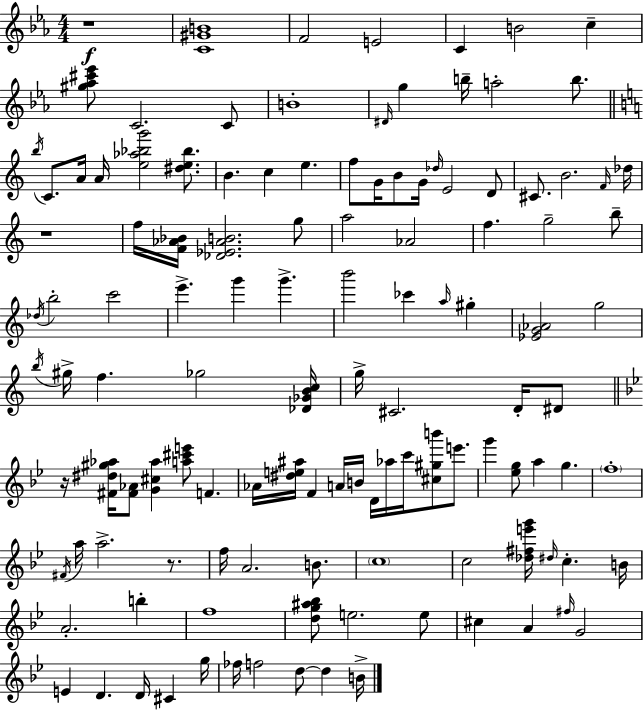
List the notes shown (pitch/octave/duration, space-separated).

R/w [C4,G#4,B4]/w F4/h E4/h C4/q B4/h C5/q [G#5,Ab5,C#6,Eb6]/e C4/h. C4/e B4/w {D#4/s} G5/q B5/s A5/h B5/e. {B5/s} C4/e. A4/s A4/s [E5,Ab5,Bb5,G6]/h [D#5,E5,Bb5]/e. B4/q. C5/q E5/q. F5/e G4/s B4/e G4/s {Db5/s} E4/h D4/e C#4/e. B4/h. {F4/s} Db5/s R/w F5/s [F4,Ab4,Bb4]/s [Db4,Eb4,Ab4,B4]/h. G5/e A5/h Ab4/h F5/q. G5/h B5/e {Db5/s} B5/h C6/h E6/q. G6/q G6/q. B6/h Cb6/q {A5/s} G#5/q [Eb4,G4,Ab4]/h G5/h {B5/s} G#5/s F5/q. Gb5/h [Db4,Gb4,B4,C5]/s G5/s C#4/h. D4/s D#4/e R/s [F#4,D#5,G#5,Ab5]/s [F#4,Ab4]/e [G4,C#5,Ab5]/q [A5,C#6,E6]/e F4/q. Ab4/s [D#5,E5,A#5]/s F4/q A4/s B4/s D4/s Ab5/s C6/s [C#5,G#5,B6]/e E6/e. G6/q [Eb5,G5]/e A5/q G5/q. F5/w {F#4/s} A5/s A5/h. R/e. F5/s A4/h. B4/e. C5/w C5/h [Db5,F#5,E6,G6]/s {D#5/s} C5/q. B4/s A4/h. B5/q F5/w [D5,G5,A#5,Bb5]/e E5/h. E5/e C#5/q A4/q {F#5/s} G4/h E4/q D4/q. D4/s C#4/q G5/s Fb5/s F5/h D5/e D5/q B4/s